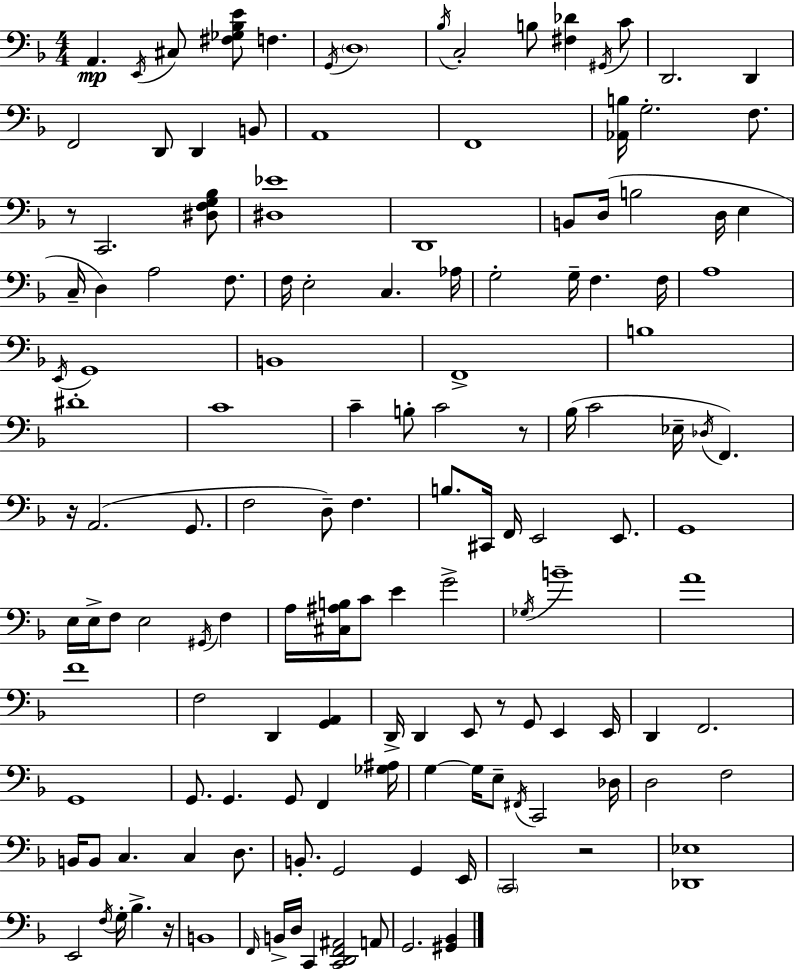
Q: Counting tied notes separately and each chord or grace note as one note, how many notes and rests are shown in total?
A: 142